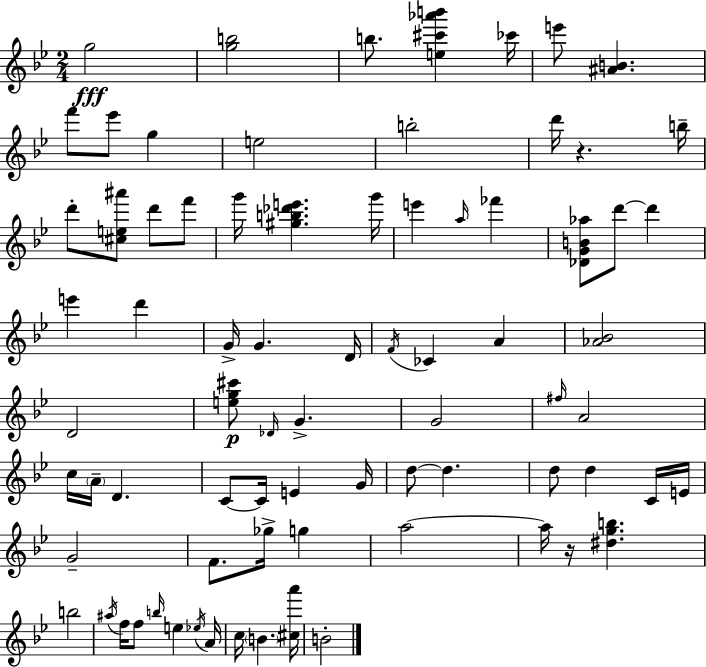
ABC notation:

X:1
T:
M:2/4
L:1/8
K:Bb
!fff!g4 | [g=b]4 | =b3/2 [=e^c'_a'=b']2 _c'/2 | =e' [^A=B]3 |
f' e' g2 | =e4 | .=b4 | d'/2 z3 !tenuto!=b/2 |
.d' [^c=e^a'] d' f' | g'/2 [^g=b_d'=e']3 =g'/2 | =e'2 {a/2} _f'2 | [_DG=B_a] =d'- =d'2 |
=e'2 d'2 | !accent!G/2 G3 D/2 | {/F/2} _C2 A2 | [_AB]4 |
D4 | !p![=eg^c'] {_D/2} !accent!G3 | G4 | {^f/2} A4 |
c/2 !tenuto!A/2 D3 | C- C/2 =E2 G/2 | d- d3 | d d2 C/2 =E/2 |
!tenuto!G4 | F3/2 !accent!_g/2 =g2 | a4- | a/2 z/2 [^dg=b]3 |
=b4 | {/^a/2} f/2 f {=b/2} =e2 {/_e/2} =A/2 | c/2 =B3 [^ca']/2 | .=B4 |]